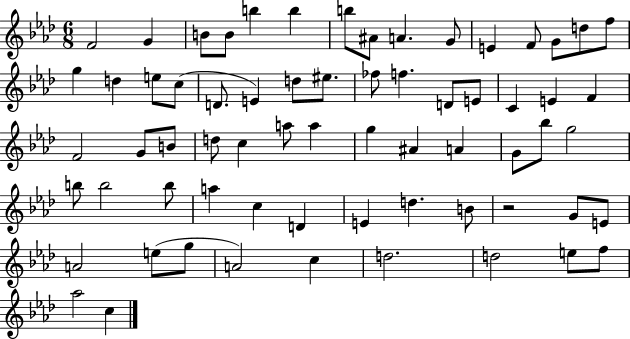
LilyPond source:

{
  \clef treble
  \numericTimeSignature
  \time 6/8
  \key aes \major
  f'2 g'4 | b'8 b'8 b''4 b''4 | b''8 ais'8 a'4. g'8 | e'4 f'8 g'8 d''8 f''8 | \break g''4 d''4 e''8 c''8( | d'8. e'4) d''8 eis''8. | fes''8 f''4. d'8 e'8 | c'4 e'4 f'4 | \break f'2 g'8 b'8 | d''8 c''4 a''8 a''4 | g''4 ais'4 a'4 | g'8 bes''8 g''2 | \break b''8 b''2 b''8 | a''4 c''4 d'4 | e'4 d''4. b'8 | r2 g'8 e'8 | \break a'2 e''8( g''8 | a'2) c''4 | d''2. | d''2 e''8 f''8 | \break aes''2 c''4 | \bar "|."
}